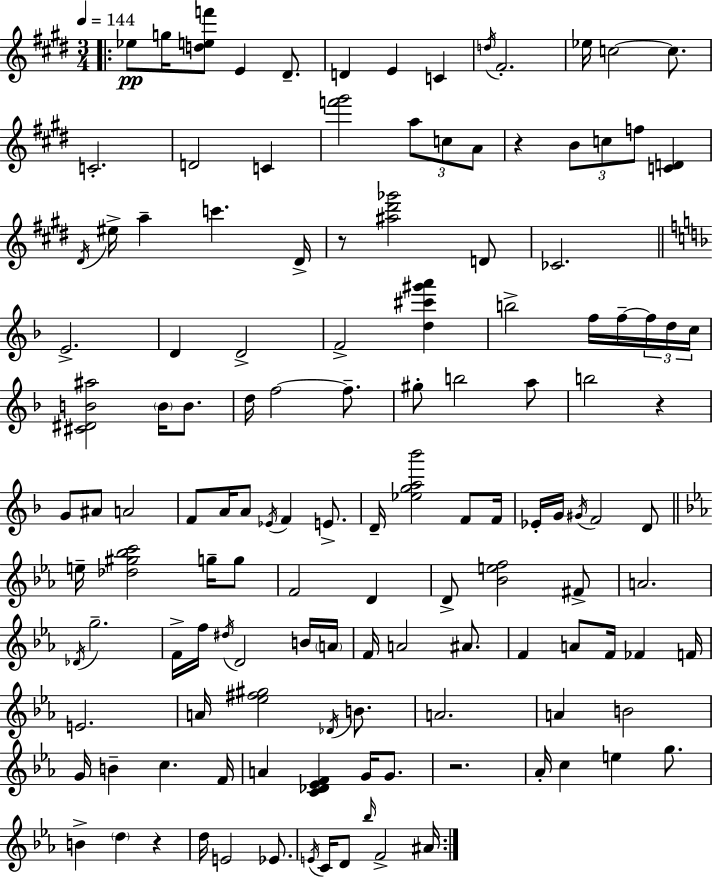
{
  \clef treble
  \numericTimeSignature
  \time 3/4
  \key e \major
  \tempo 4 = 144
  \repeat volta 2 { \bar ".|:" ees''8\pp g''16 <d'' e'' f'''>8 e'4 dis'8.-- | d'4 e'4 c'4 | \acciaccatura { d''16 } fis'2.-. | ees''16 c''2~ c''8. | \break c'2.-. | d'2 c'4 | <f''' gis'''>2 \tuplet 3/2 { a''8 c''8 a'8 } | r4 \tuplet 3/2 { b'8 c''8 f''8 } <c' d'>4 | \break \acciaccatura { dis'16 } eis''16-> a''4-- c'''4. dis'16-> | r8 <ais'' dis''' ges'''>2 d'8 | ces'2. | \bar "||" \break \key f \major e'2.-> | d'4 d'2-> | f'2-> <d'' cis''' gis''' a'''>4 | b''2-> f''16 f''16--~ \tuplet 3/2 { f''16 d''16 c''16 } | \break <cis' dis' b' ais''>2 \parenthesize b'16 b'8. | d''16 f''2~ f''8.-- | gis''8-. b''2 a''8 | b''2 r4 | \break g'8 ais'8 a'2 | f'8 a'16 a'8 \acciaccatura { ees'16 } f'4 e'8.-> | d'16-- <ees'' g'' a'' bes'''>2 f'8 f'16 | ees'16-. g'16 \acciaccatura { gis'16 } f'2 d'8 | \break \bar "||" \break \key ees \major e''16-- <des'' gis'' bes'' c'''>2 g''16-- g''8 | f'2 d'4 | d'8-> <bes' e'' f''>2 fis'8-> | a'2. | \break \acciaccatura { des'16 } g''2.-- | f'16-> f''16 \acciaccatura { dis''16 } d'2 b'16 \parenthesize a'16 | f'16 a'2 ais'8. | f'4 a'8 f'16 fes'4 f'16 | \break e'2. | a'16 <ees'' fis'' gis''>2 \acciaccatura { des'16 } b'8. | a'2. | a'4 b'2 | \break g'16 b'4-- c''4. f'16 | a'4 <c' des' ees' f'>4 g'16 g'8. | r2. | aes'16-. c''4 e''4 g''8. | \break b'4-> \parenthesize d''4 r4 | d''16 e'2 ees'8. | \acciaccatura { e'16 } c'16 d'8 \grace { bes''16 } f'2-> ais'16 | }
}